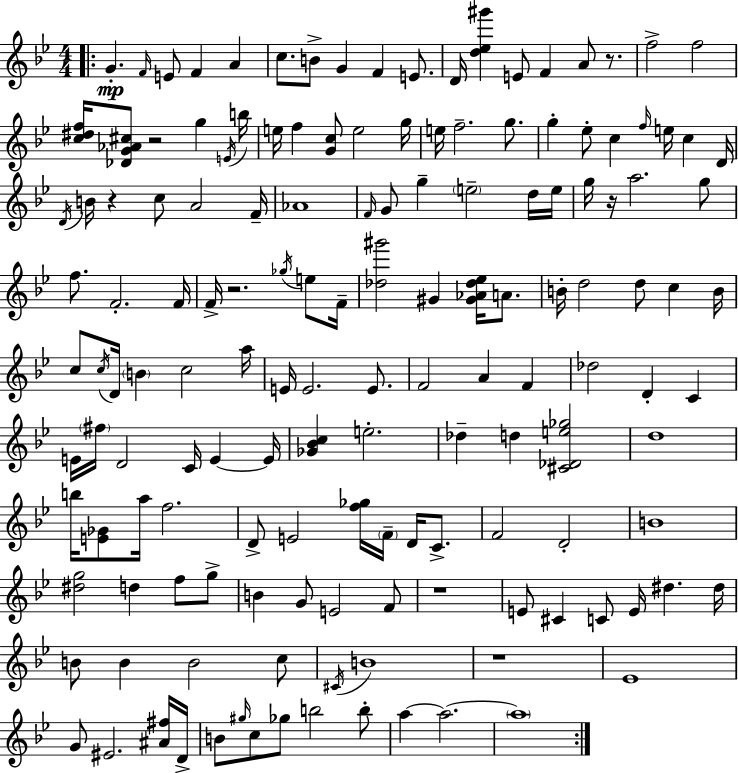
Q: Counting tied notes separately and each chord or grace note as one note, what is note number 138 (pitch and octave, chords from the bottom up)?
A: B5